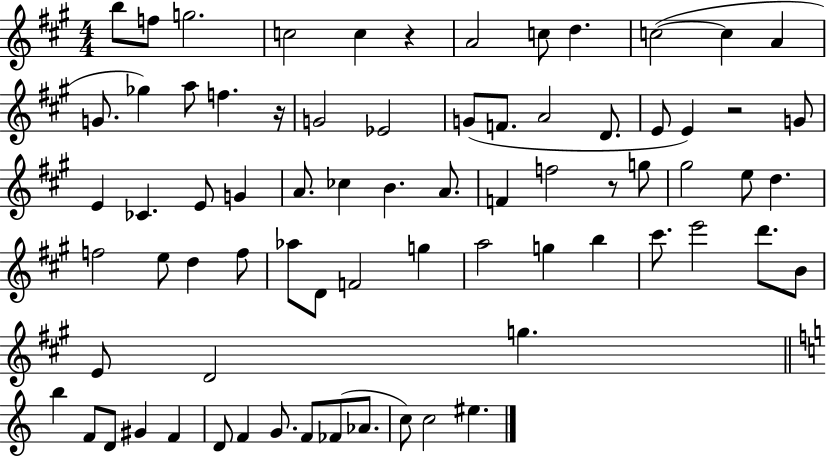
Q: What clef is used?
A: treble